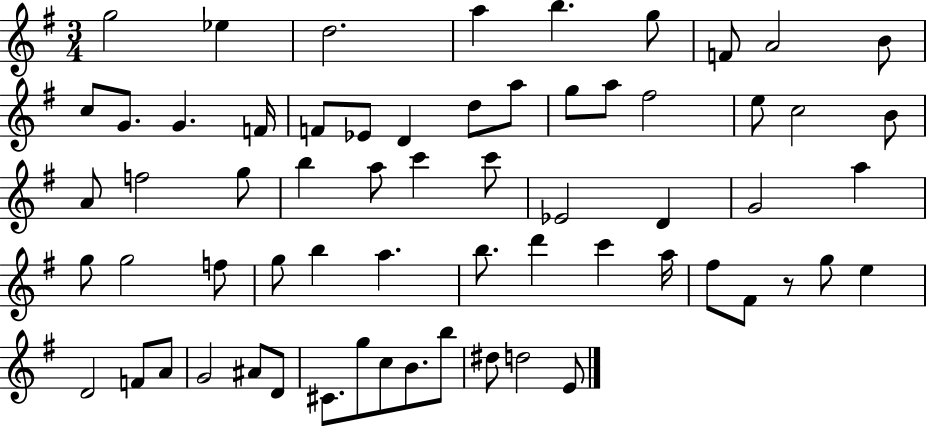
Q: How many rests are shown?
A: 1